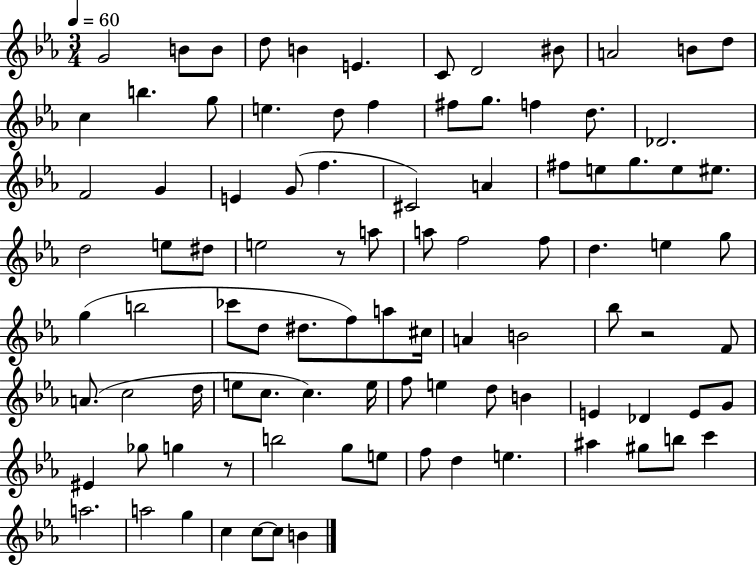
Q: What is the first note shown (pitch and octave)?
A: G4